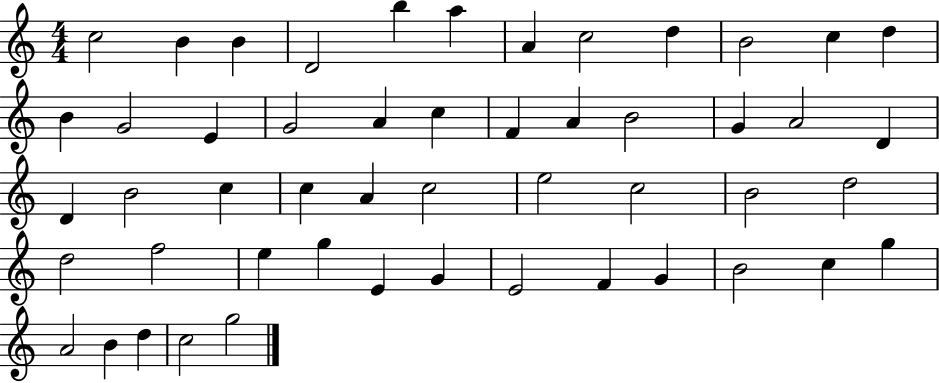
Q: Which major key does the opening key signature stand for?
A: C major